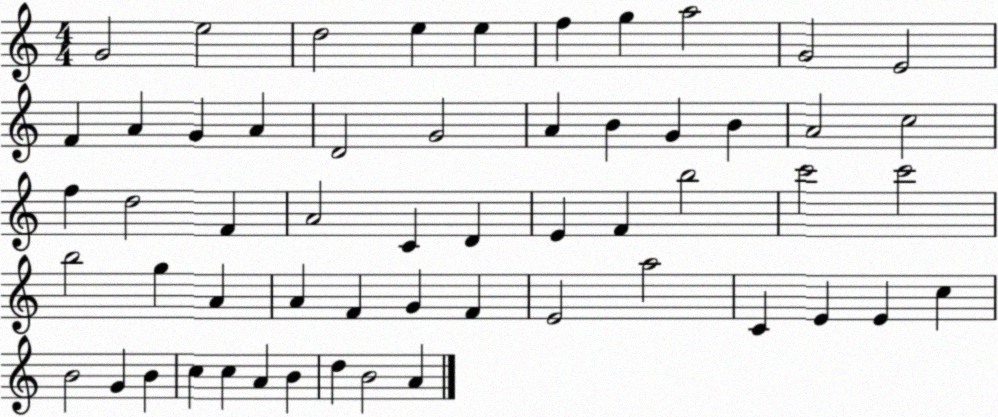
X:1
T:
M:4/4
L:1/8
K:C
G4 e4 | d4 e2 e2 | f2 g2 a4 | G4 E4 |
F2 A2 G2 A2 | D4 G4 | A2 B2 G2 B2 | A4 c4 |
f2 d4 F2 | A4 C2 D2 | E2 F2 b4 | c'4 c'4 |
b4 g2 A2 | A2 F2 G2 F2 | E4 a4 | C2 E2 E2 c2 |
B4 G2 B2 | c2 c2 A2 B2 | d2 B4 A2 |]